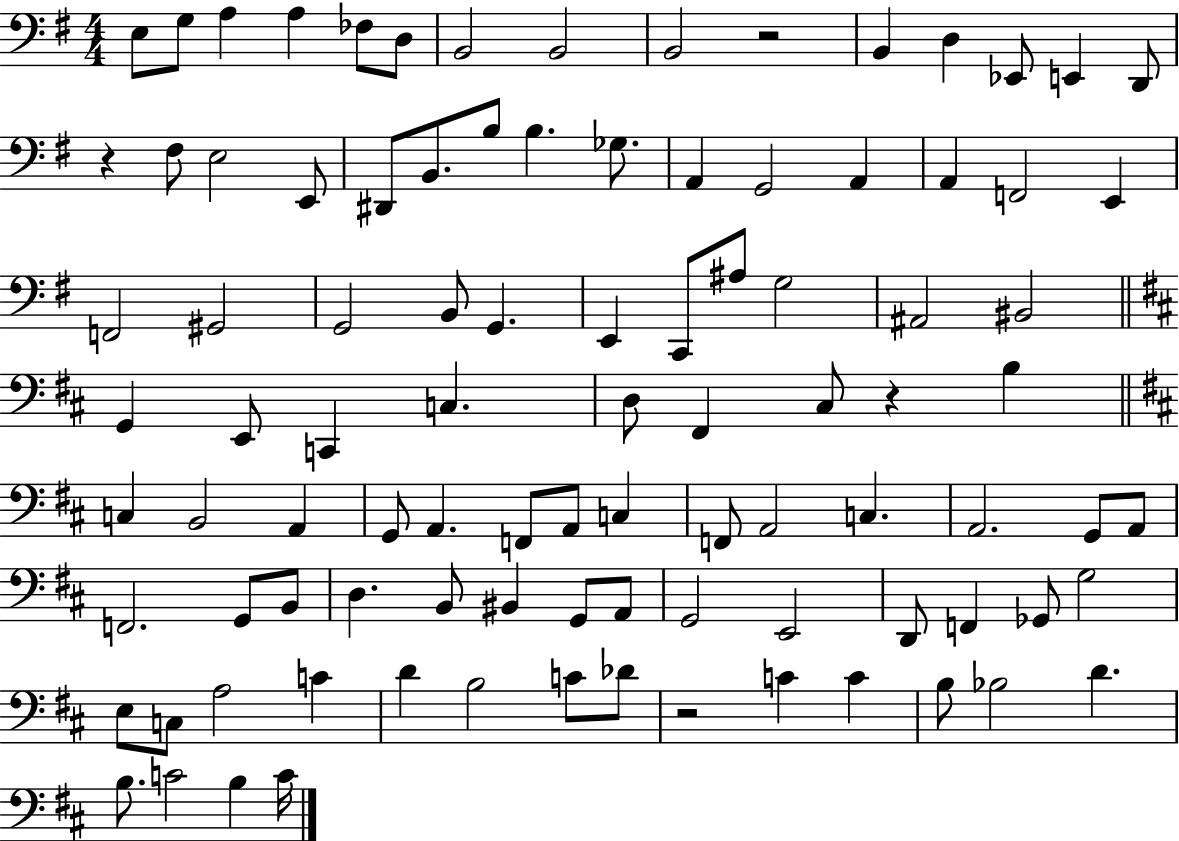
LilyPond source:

{
  \clef bass
  \numericTimeSignature
  \time 4/4
  \key g \major
  e8 g8 a4 a4 fes8 d8 | b,2 b,2 | b,2 r2 | b,4 d4 ees,8 e,4 d,8 | \break r4 fis8 e2 e,8 | dis,8 b,8. b8 b4. ges8. | a,4 g,2 a,4 | a,4 f,2 e,4 | \break f,2 gis,2 | g,2 b,8 g,4. | e,4 c,8 ais8 g2 | ais,2 bis,2 | \break \bar "||" \break \key d \major g,4 e,8 c,4 c4. | d8 fis,4 cis8 r4 b4 | \bar "||" \break \key b \minor c4 b,2 a,4 | g,8 a,4. f,8 a,8 c4 | f,8 a,2 c4. | a,2. g,8 a,8 | \break f,2. g,8 b,8 | d4. b,8 bis,4 g,8 a,8 | g,2 e,2 | d,8 f,4 ges,8 g2 | \break e8 c8 a2 c'4 | d'4 b2 c'8 des'8 | r2 c'4 c'4 | b8 bes2 d'4. | \break b8. c'2 b4 c'16 | \bar "|."
}